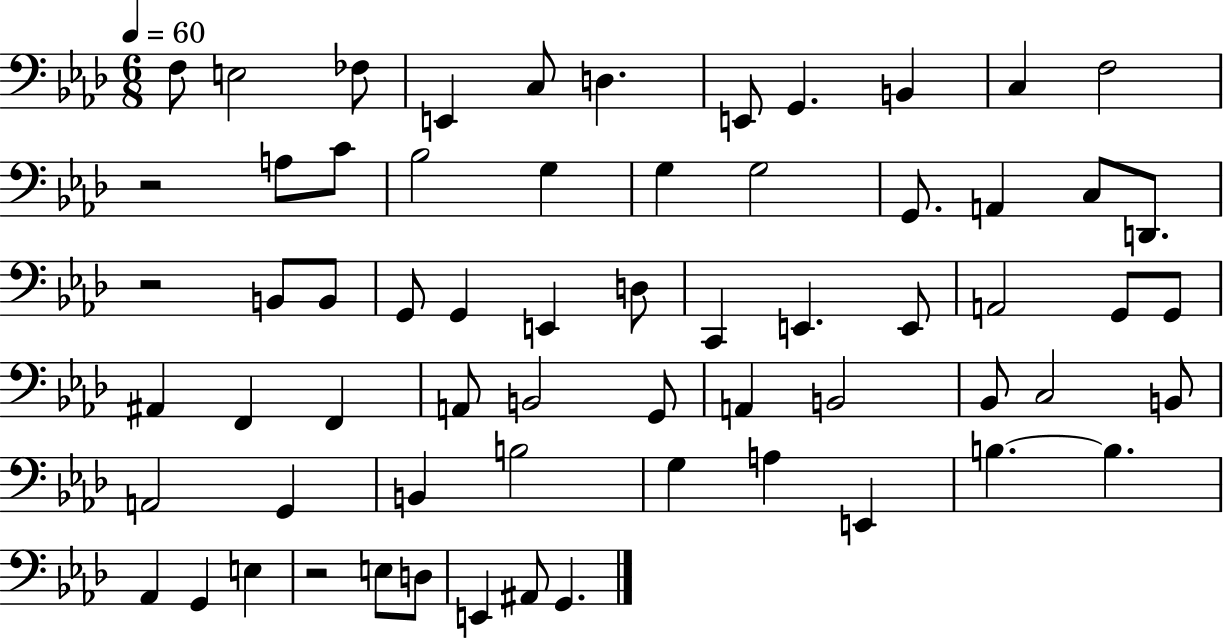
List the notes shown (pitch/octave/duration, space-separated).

F3/e E3/h Fb3/e E2/q C3/e D3/q. E2/e G2/q. B2/q C3/q F3/h R/h A3/e C4/e Bb3/h G3/q G3/q G3/h G2/e. A2/q C3/e D2/e. R/h B2/e B2/e G2/e G2/q E2/q D3/e C2/q E2/q. E2/e A2/h G2/e G2/e A#2/q F2/q F2/q A2/e B2/h G2/e A2/q B2/h Bb2/e C3/h B2/e A2/h G2/q B2/q B3/h G3/q A3/q E2/q B3/q. B3/q. Ab2/q G2/q E3/q R/h E3/e D3/e E2/q A#2/e G2/q.